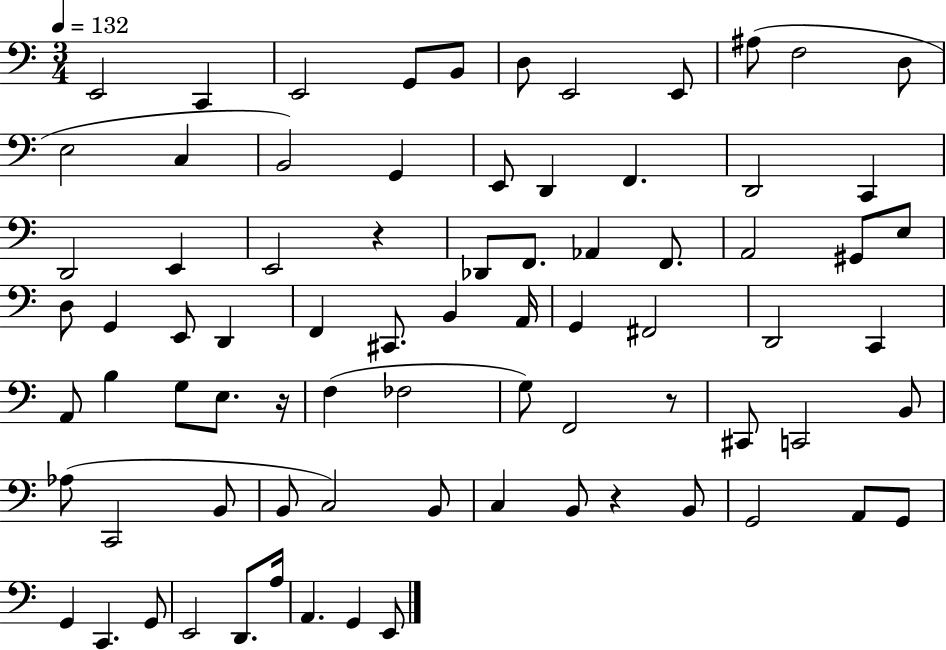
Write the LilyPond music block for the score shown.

{
  \clef bass
  \numericTimeSignature
  \time 3/4
  \key c \major
  \tempo 4 = 132
  e,2 c,4 | e,2 g,8 b,8 | d8 e,2 e,8 | ais8( f2 d8 | \break e2 c4 | b,2) g,4 | e,8 d,4 f,4. | d,2 c,4 | \break d,2 e,4 | e,2 r4 | des,8 f,8. aes,4 f,8. | a,2 gis,8 e8 | \break d8 g,4 e,8 d,4 | f,4 cis,8. b,4 a,16 | g,4 fis,2 | d,2 c,4 | \break a,8 b4 g8 e8. r16 | f4( fes2 | g8) f,2 r8 | cis,8 c,2 b,8 | \break aes8( c,2 b,8 | b,8 c2) b,8 | c4 b,8 r4 b,8 | g,2 a,8 g,8 | \break g,4 c,4. g,8 | e,2 d,8. a16 | a,4. g,4 e,8 | \bar "|."
}